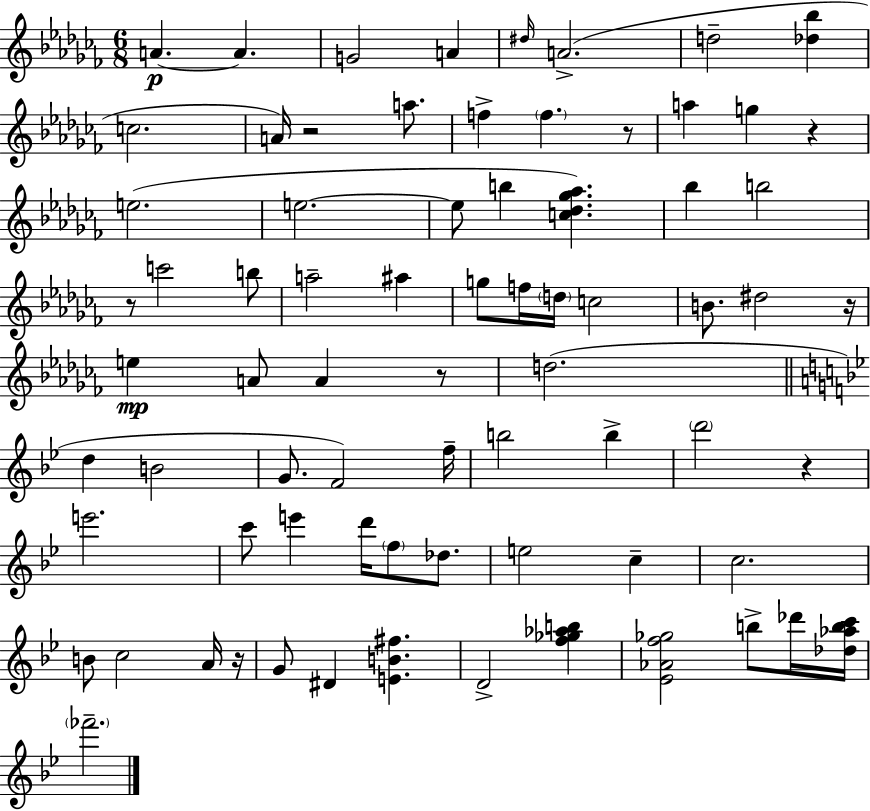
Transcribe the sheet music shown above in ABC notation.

X:1
T:
M:6/8
L:1/8
K:Abm
!p!=A3- =A3 | =G4 =A2 | {^d/2} (!accent!=A6 | !tenuto!=d4 [_db]2 |
=c6 | =A/2) z4 =a3/2 | !accent!=f2 =f3 z | =a2 =g2 z2 |
(=e6 | =e6- | =e =b2 [=cdga]3) | b2 =b4 |
z =c'4 =b | !tenuto!=a4 ^a2 | =g =f/2 =d/2 =c4 | =B3/2 ^d4 z/2 |
!mp!=e2 =A =A2 z | (=d6 ||
K:Bb
d2 =B4 | G3/2 F4) !tenuto!f/2 | =b4 !accent!=b2 | d'4 z2 |
=e'6 | c' =e'2 d'/2 f _d3/2 | =e4 !tenuto!c2 | c6 |
=B c4 A/2 z/2 | G ^D2 [=E=B^f]3 | !accent!D4 [f_g_a=b]2 | [E_Af_g]4 !accent!=b _d'/2 [_d_a=bc']/2 |
!tenuto!_f'6 |]